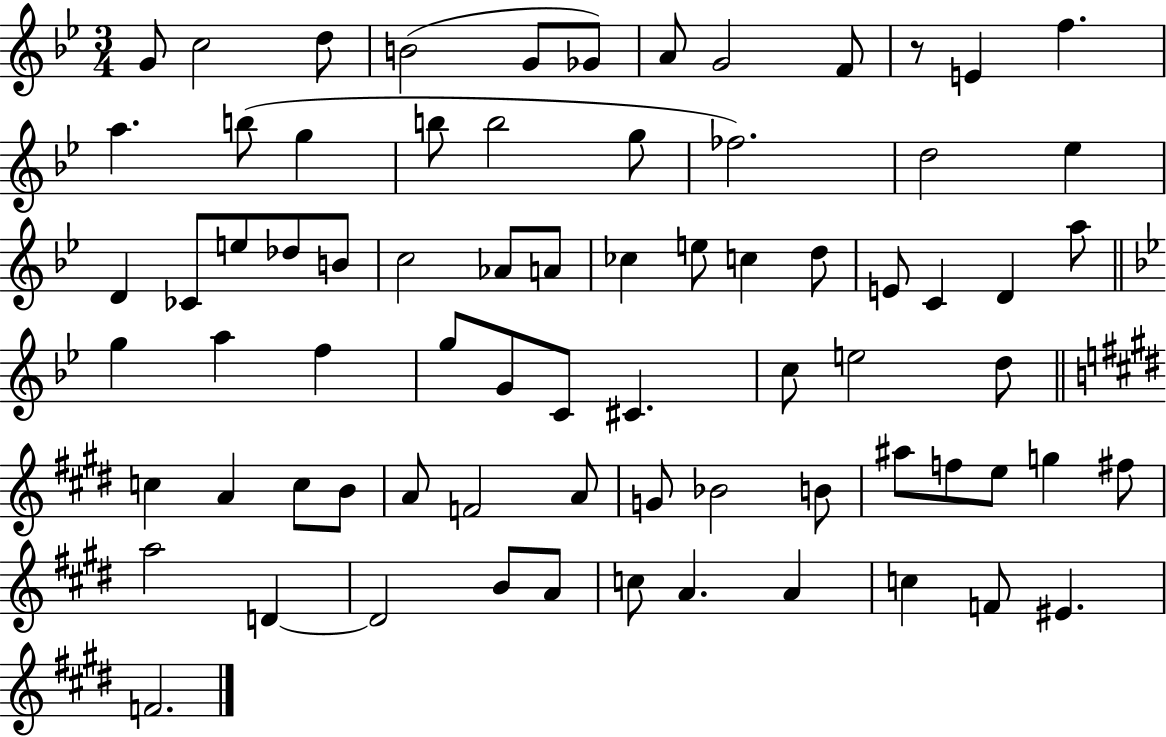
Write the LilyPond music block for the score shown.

{
  \clef treble
  \numericTimeSignature
  \time 3/4
  \key bes \major
  g'8 c''2 d''8 | b'2( g'8 ges'8) | a'8 g'2 f'8 | r8 e'4 f''4. | \break a''4. b''8( g''4 | b''8 b''2 g''8 | fes''2.) | d''2 ees''4 | \break d'4 ces'8 e''8 des''8 b'8 | c''2 aes'8 a'8 | ces''4 e''8 c''4 d''8 | e'8 c'4 d'4 a''8 | \break \bar "||" \break \key g \minor g''4 a''4 f''4 | g''8 g'8 c'8 cis'4. | c''8 e''2 d''8 | \bar "||" \break \key e \major c''4 a'4 c''8 b'8 | a'8 f'2 a'8 | g'8 bes'2 b'8 | ais''8 f''8 e''8 g''4 fis''8 | \break a''2 d'4~ | d'2 b'8 a'8 | c''8 a'4. a'4 | c''4 f'8 eis'4. | \break f'2. | \bar "|."
}